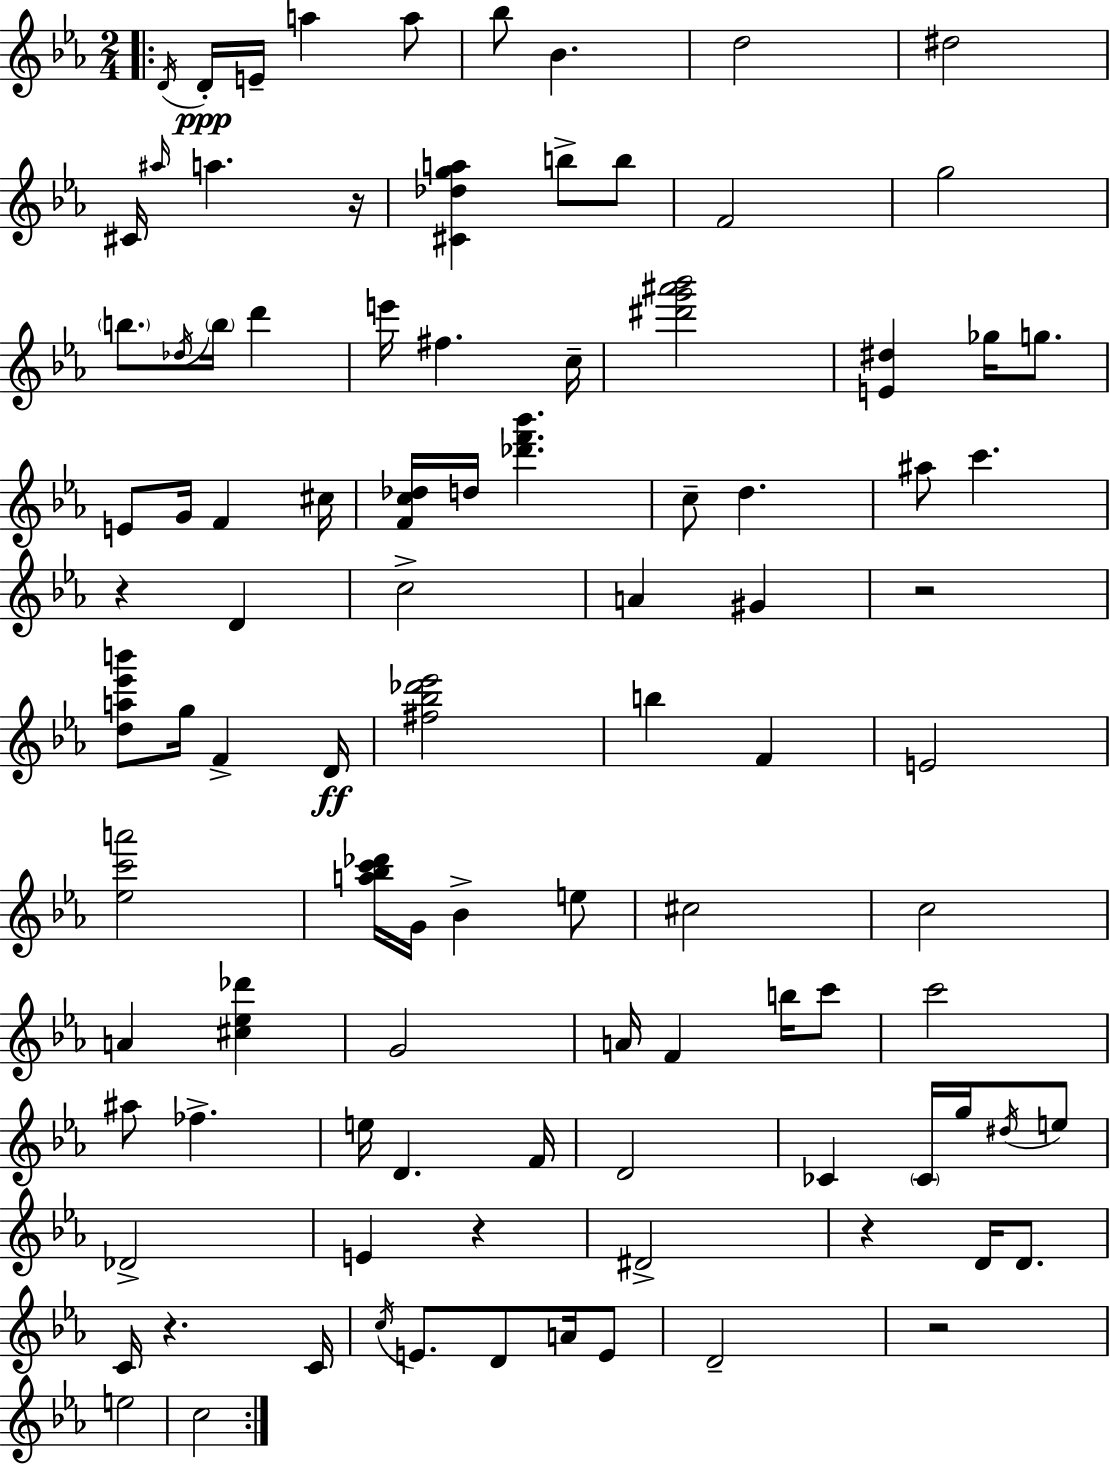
{D4/s} D4/s E4/s A5/q A5/e Bb5/e Bb4/q. D5/h D#5/h C#4/s {A#5/s} A5/q. R/s [C#4,Db5,G5,A5]/q B5/e B5/e F4/h G5/h B5/e. {Db5/s} B5/s D6/q E6/s F#5/q. C5/s [D#6,G6,A#6,Bb6]/h [E4,D#5]/q Gb5/s G5/e. E4/e G4/s F4/q C#5/s [F4,C5,Db5]/s D5/s [Db6,F6,Bb6]/q. C5/e D5/q. A#5/e C6/q. R/q D4/q C5/h A4/q G#4/q R/h [D5,A5,Eb6,B6]/e G5/s F4/q D4/s [F#5,Bb5,Db6,Eb6]/h B5/q F4/q E4/h [Eb5,C6,A6]/h [A5,Bb5,C6,Db6]/s G4/s Bb4/q E5/e C#5/h C5/h A4/q [C#5,Eb5,Db6]/q G4/h A4/s F4/q B5/s C6/e C6/h A#5/e Fb5/q. E5/s D4/q. F4/s D4/h Cb4/q Cb4/s G5/s {D#5/s} E5/e Db4/h E4/q R/q D#4/h R/q D4/s D4/e. C4/s R/q. C4/s {C5/s} E4/e. D4/e A4/s E4/e D4/h R/h E5/h C5/h